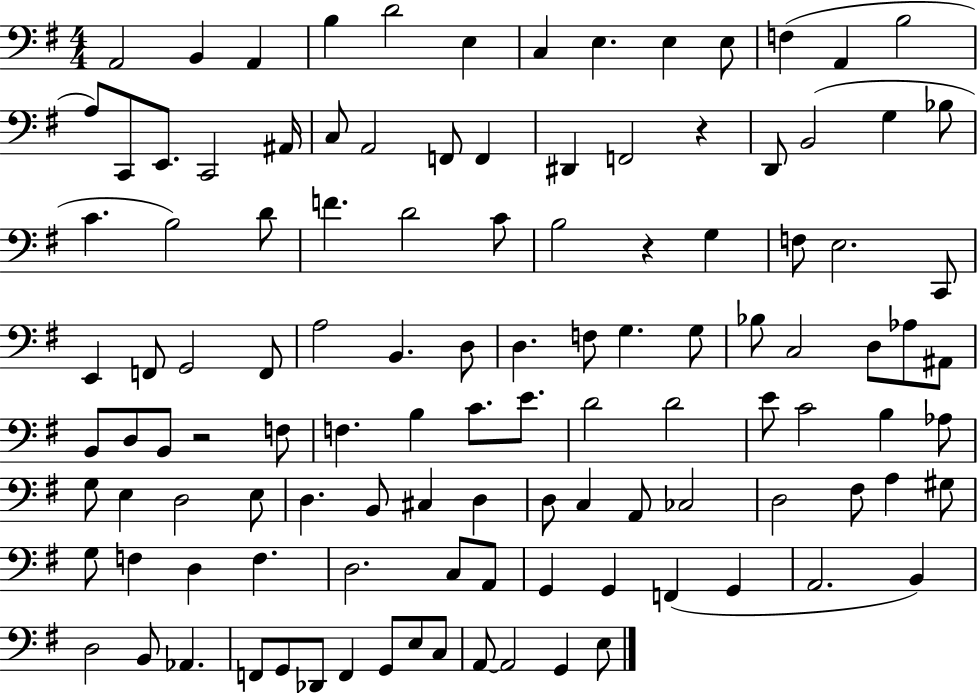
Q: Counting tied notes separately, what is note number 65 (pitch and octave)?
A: D4